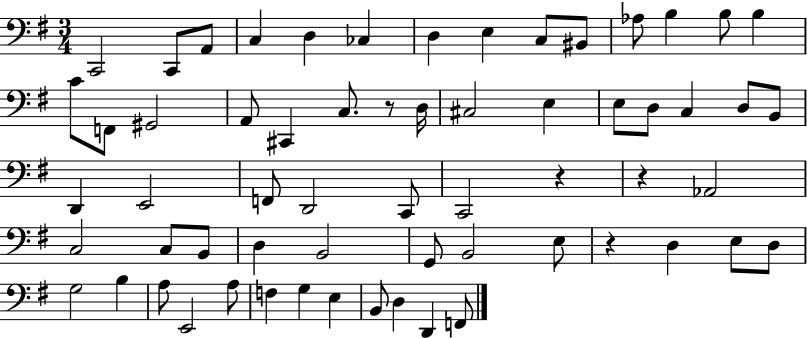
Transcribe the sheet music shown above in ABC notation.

X:1
T:
M:3/4
L:1/8
K:G clef=bass
C,,4 C,, A,, | C,2 D,2 _C,2 | D,2 E,2 C, ^B,, | _A, B,2 B, B,2 |
C =F,, ^G,,4 | A,, ^C,,2 =C,3/2 z D,/2 | ^C,4 E,2 | E, D, C,2 D, B,, |
D,,2 E,,4 | =F,, D,,4 C,, | C,,4 z2 | z2 _A,,4 |
C,4 C, B,, | D,2 B,,4 | G,, B,,4 E, | z2 D,2 E, D, |
G,4 B,2 | A, E,,4 A, | =F,2 G,2 E,2 | B,, D,2 D,,2 =F,, |]